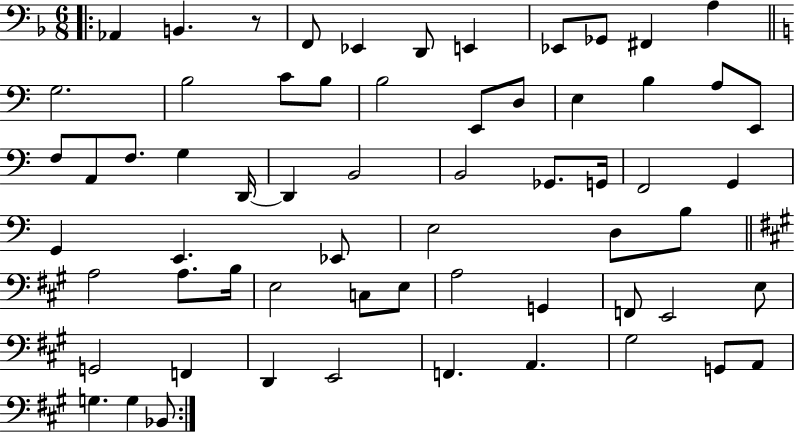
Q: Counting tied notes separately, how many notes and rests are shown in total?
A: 63